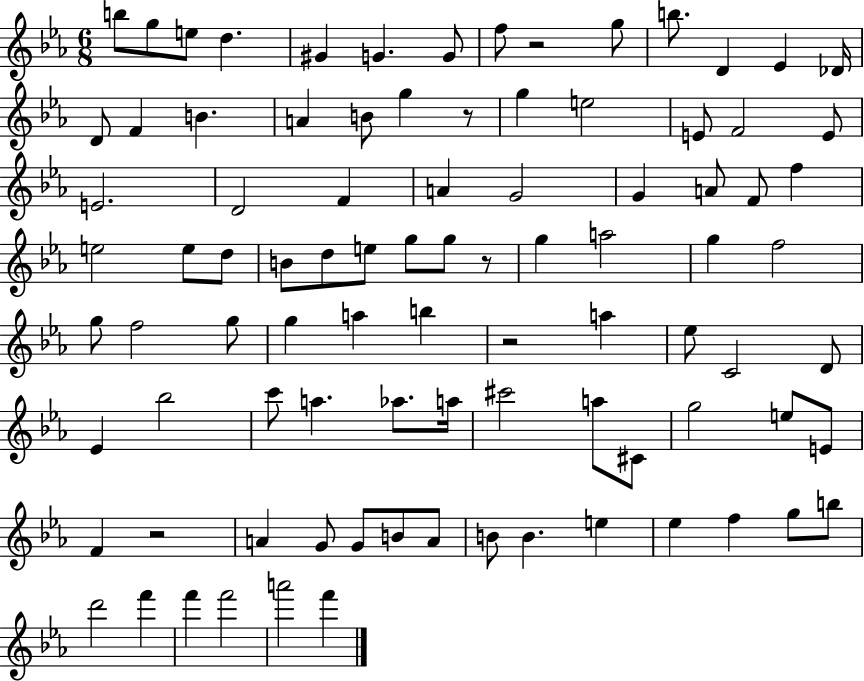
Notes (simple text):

B5/e G5/e E5/e D5/q. G#4/q G4/q. G4/e F5/e R/h G5/e B5/e. D4/q Eb4/q Db4/s D4/e F4/q B4/q. A4/q B4/e G5/q R/e G5/q E5/h E4/e F4/h E4/e E4/h. D4/h F4/q A4/q G4/h G4/q A4/e F4/e F5/q E5/h E5/e D5/e B4/e D5/e E5/e G5/e G5/e R/e G5/q A5/h G5/q F5/h G5/e F5/h G5/e G5/q A5/q B5/q R/h A5/q Eb5/e C4/h D4/e Eb4/q Bb5/h C6/e A5/q. Ab5/e. A5/s C#6/h A5/e C#4/e G5/h E5/e E4/e F4/q R/h A4/q G4/e G4/e B4/e A4/e B4/e B4/q. E5/q Eb5/q F5/q G5/e B5/e D6/h F6/q F6/q F6/h A6/h F6/q